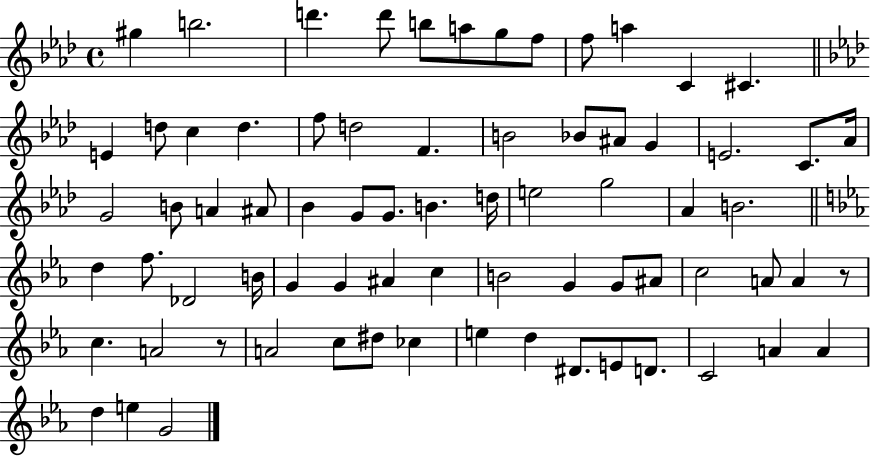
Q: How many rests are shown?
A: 2